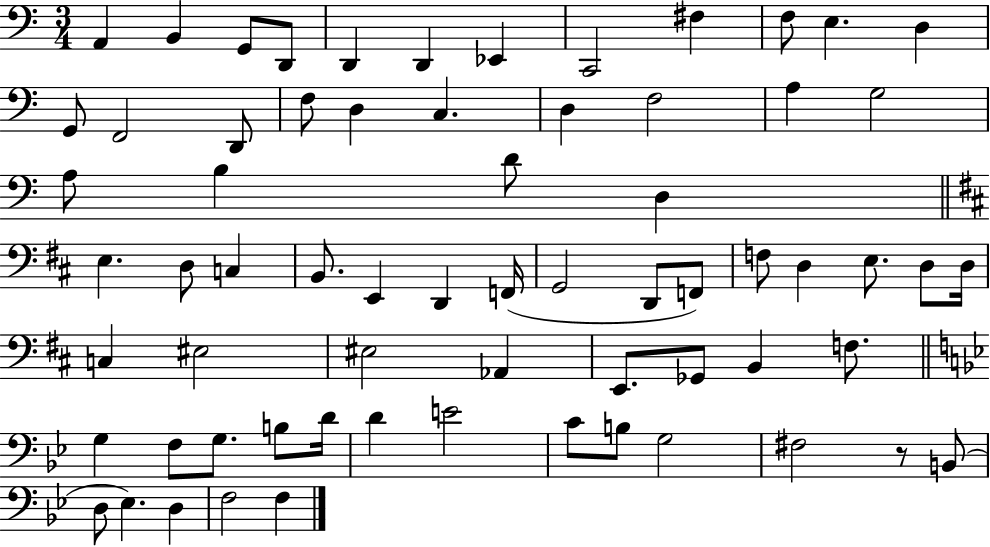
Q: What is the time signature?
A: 3/4